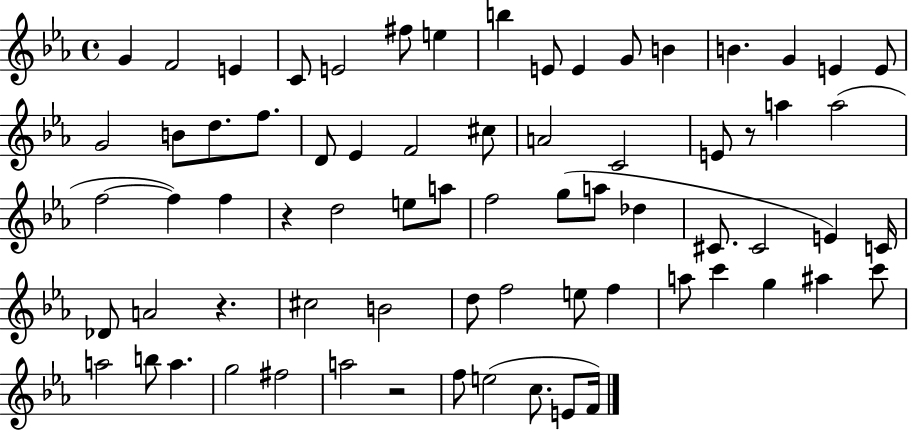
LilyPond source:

{
  \clef treble
  \time 4/4
  \defaultTimeSignature
  \key ees \major
  g'4 f'2 e'4 | c'8 e'2 fis''8 e''4 | b''4 e'8 e'4 g'8 b'4 | b'4. g'4 e'4 e'8 | \break g'2 b'8 d''8. f''8. | d'8 ees'4 f'2 cis''8 | a'2 c'2 | e'8 r8 a''4 a''2( | \break f''2~ f''4) f''4 | r4 d''2 e''8 a''8 | f''2 g''8( a''8 des''4 | cis'8. cis'2 e'4) c'16 | \break des'8 a'2 r4. | cis''2 b'2 | d''8 f''2 e''8 f''4 | a''8 c'''4 g''4 ais''4 c'''8 | \break a''2 b''8 a''4. | g''2 fis''2 | a''2 r2 | f''8 e''2( c''8. e'8 f'16) | \break \bar "|."
}